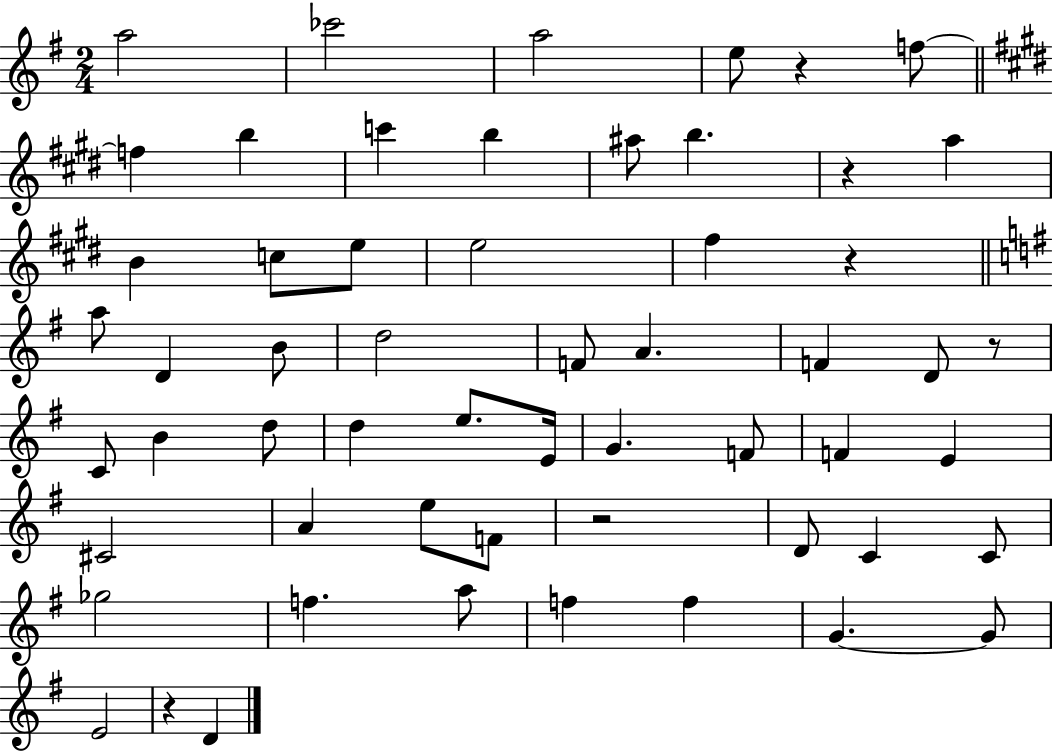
X:1
T:
M:2/4
L:1/8
K:G
a4 | _c'4 | a4 | e z2 =f- ||
K:E
=f2 b2 | =c'2 b2 | ^a b3 | z2 a2 |
B2 =c e | e4 | f2 z2 ||
K:G
a D2 B | d4 | =F A3 | =F2 D z |
C B2 d | d2 e3/2 E/2 | G3 =F | =F2 E2 |
^C4 | A2 e =F | z4 | D C2 C |
_g4 | =f3 a | =f2 =f2 | G3- G |
E4 | z2 D2 |]